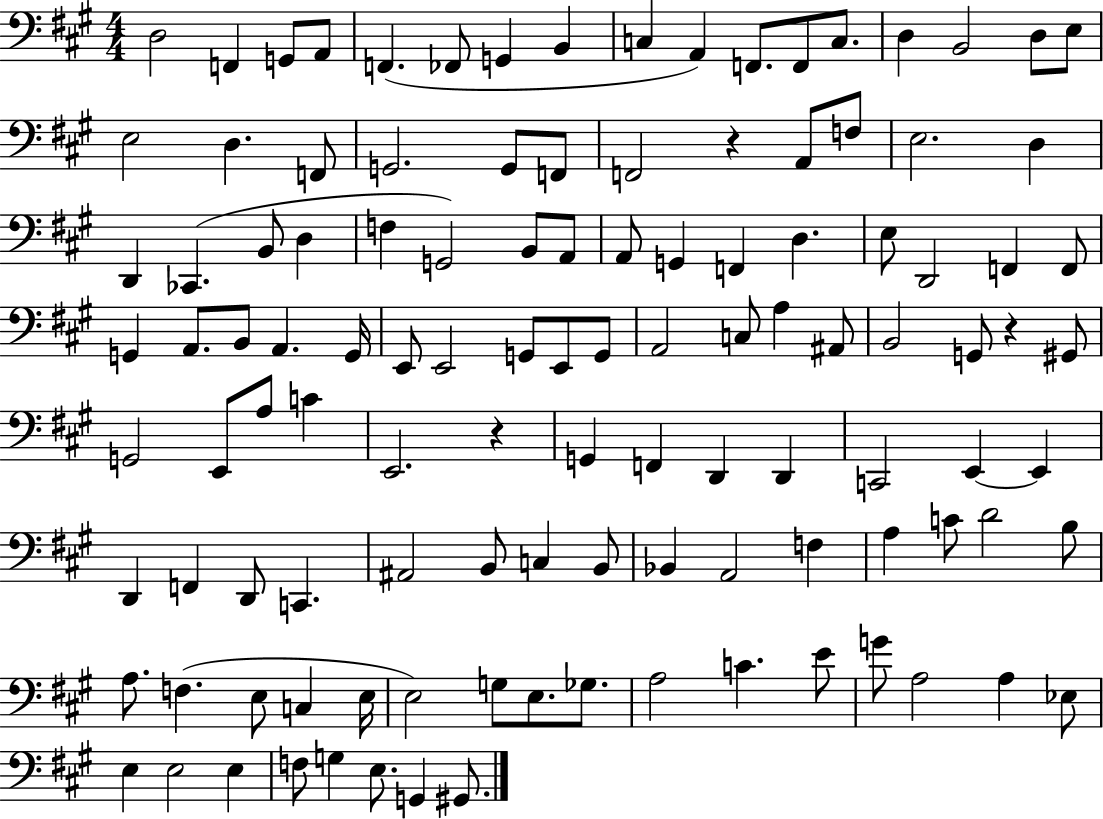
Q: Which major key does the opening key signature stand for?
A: A major